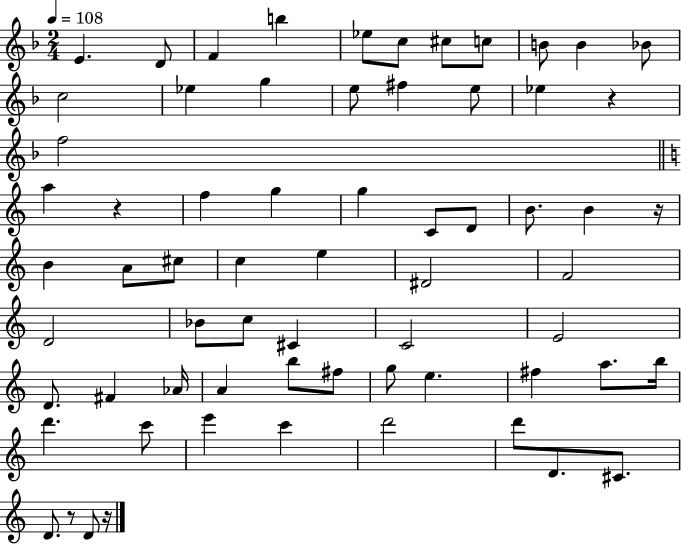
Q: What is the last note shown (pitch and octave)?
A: D4